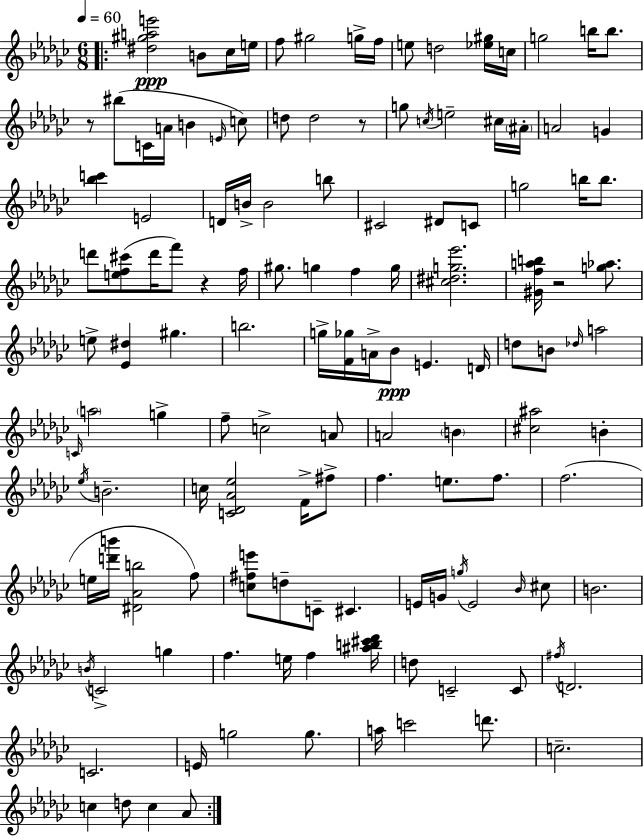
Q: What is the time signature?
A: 6/8